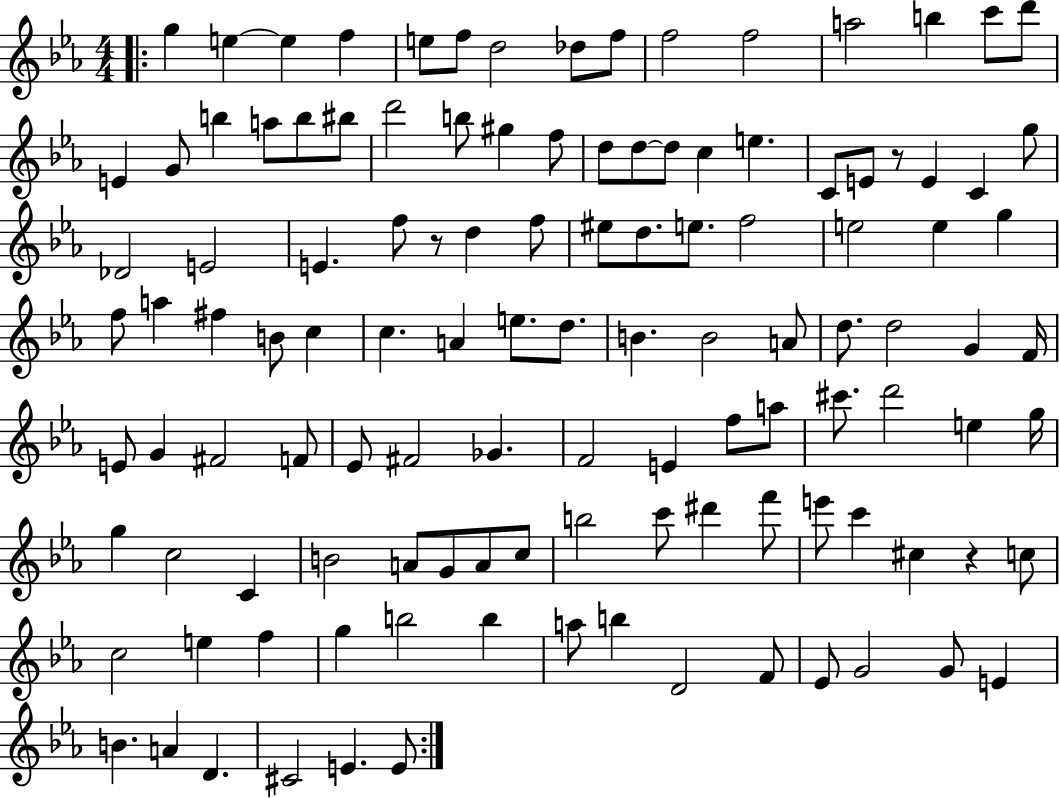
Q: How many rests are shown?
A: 3